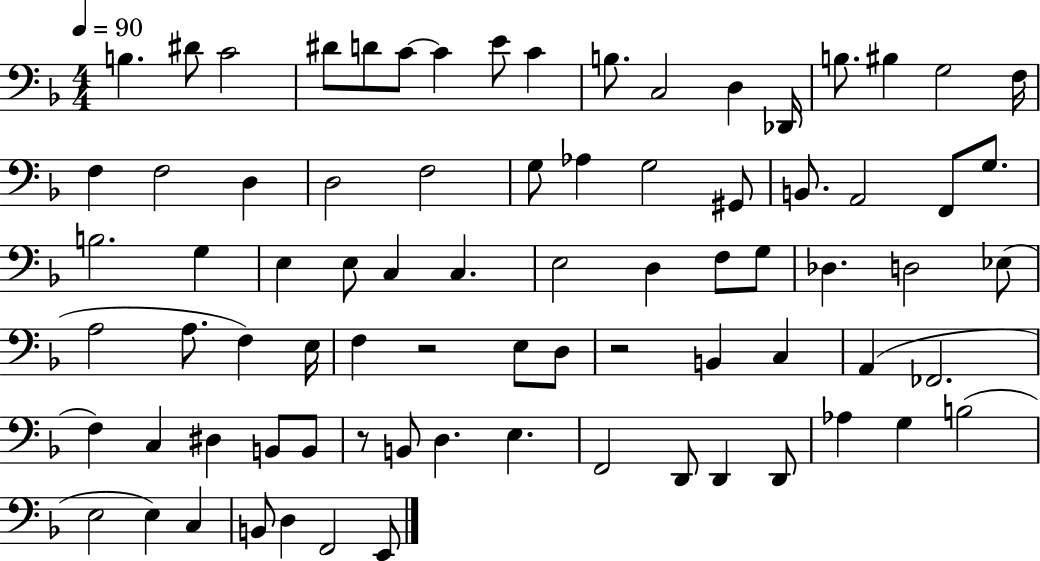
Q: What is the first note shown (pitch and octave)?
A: B3